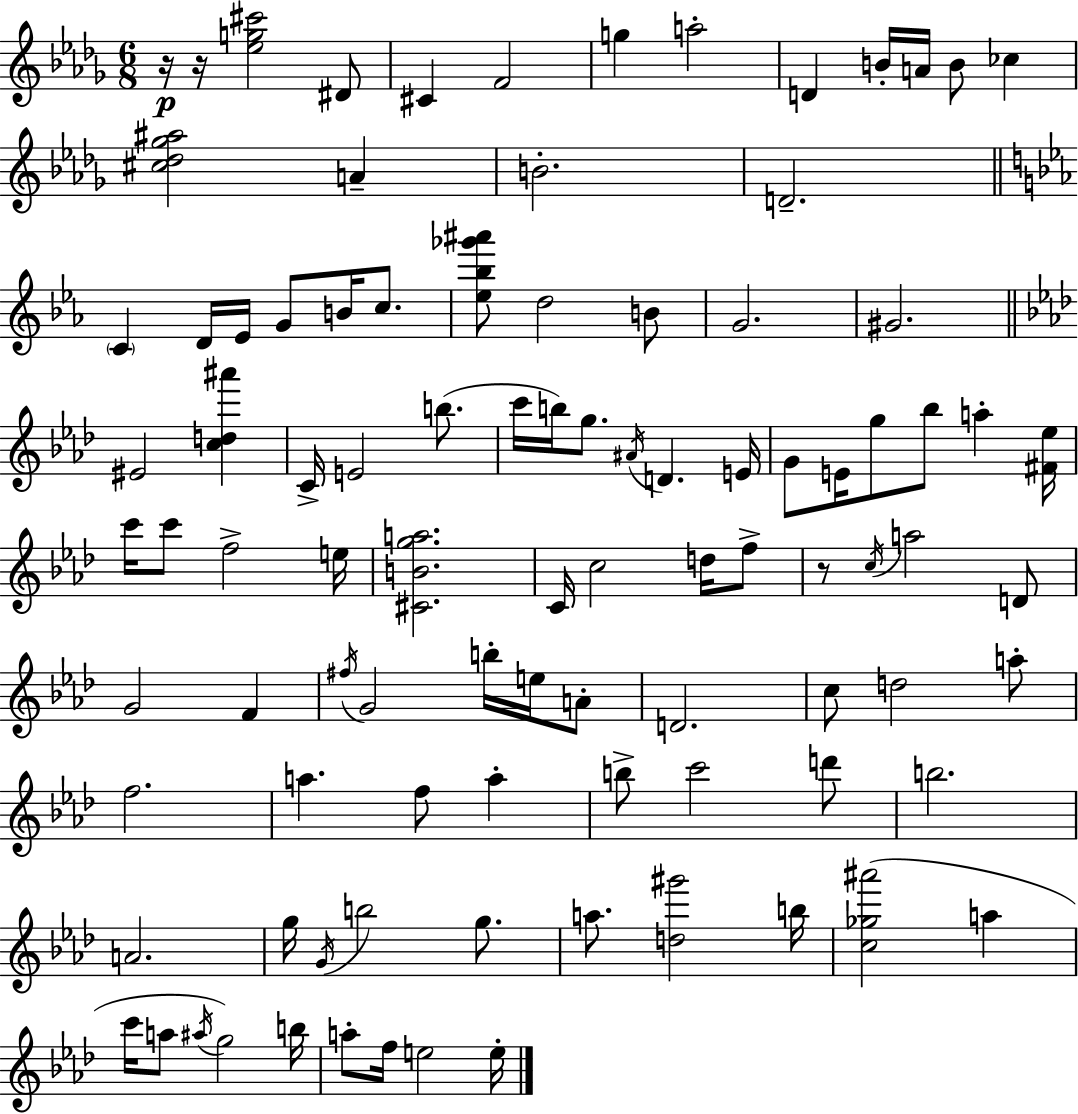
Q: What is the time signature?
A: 6/8